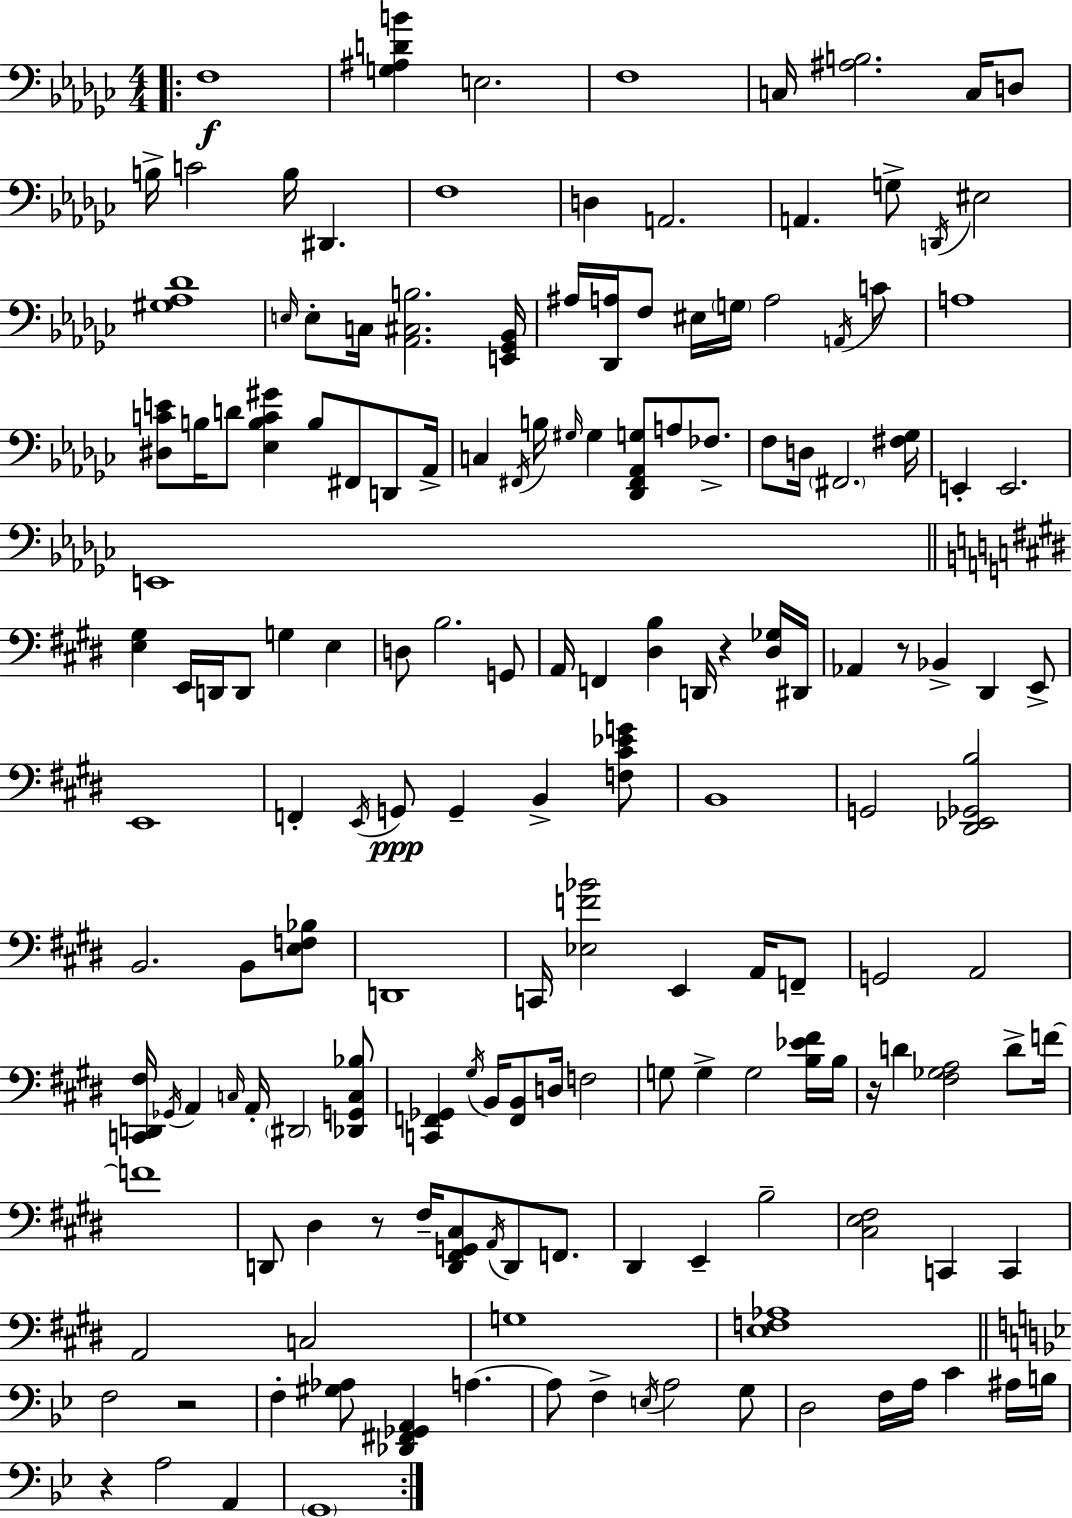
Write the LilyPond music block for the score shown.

{
  \clef bass
  \numericTimeSignature
  \time 4/4
  \key ees \minor
  \repeat volta 2 { \bar ".|:" f1\f | <g ais d' b'>4 e2. | f1 | c16 <ais b>2. c16 d8 | \break b16-> c'2 b16 dis,4. | f1 | d4 a,2. | a,4. g8-> \acciaccatura { d,16 } eis2 | \break <gis aes des'>1 | \grace { e16 } e8-. c16 <aes, cis b>2. <e, ges, bes,>16 | ais16 <des, a>16 f8 eis16 \parenthesize g16 a2 \acciaccatura { a,16 } c'8 | a1 | \break <dis c' e'>8 b16 d'8 <ees b c' gis'>4 b8 fis,8 d,8 aes,16-> | c4 \acciaccatura { fis,16 } b16 \grace { gis16 } gis4 <des, fis, aes, g>8 a8 fes8.-> | f8 d16 \parenthesize fis,2. <fis ges>16 | e,4-. e,2. | \break e,1 | \bar "||" \break \key e \major <e gis>4 e,16 d,16 d,8 g4 e4 | d8 b2. g,8 | a,16 f,4 <dis b>4 d,16 r4 <dis ges>16 dis,16 | aes,4 r8 bes,4-> dis,4 e,8-> | \break e,1 | f,4-. \acciaccatura { e,16 } g,8\ppp g,4-- b,4-> <f cis' ees' g'>8 | b,1 | g,2 <dis, ees, ges, b>2 | \break b,2. b,8 <e f bes>8 | d,1 | c,16 <ees f' bes'>2 e,4 a,16 f,8-- | g,2 a,2 | \break <c, d, fis>16 \acciaccatura { ges,16 } a,4 \grace { c16 } a,16-. \parenthesize dis,2 <des, g, c bes>8 | <c, f, ges,>4 \acciaccatura { gis16 } b,16 <f, b,>8 d16 f2 | g8 g4-> g2 <b ees' fis'>16 b16 | r16 d'4 <fis ges a>2 d'8-> f'16~ | \break f'1 | d,8 dis4 r8 fis16-- <d, fis, g, cis>8 \acciaccatura { a,16 } d,8 f,8. | dis,4 e,4-- b2-- | <cis e fis>2 c,4 c,4 | \break a,2 c2 | g1 | <e f aes>1 | \bar "||" \break \key g \minor f2 r2 | f4-. <gis aes>8 <des, fis, ges, a,>4 a4.~ | a8 f4-> \acciaccatura { e16 } a2 g8 | d2 f16 a16 c'4 ais16 b16 | \break r4 a2 a,4 | \parenthesize g,1 | }
}